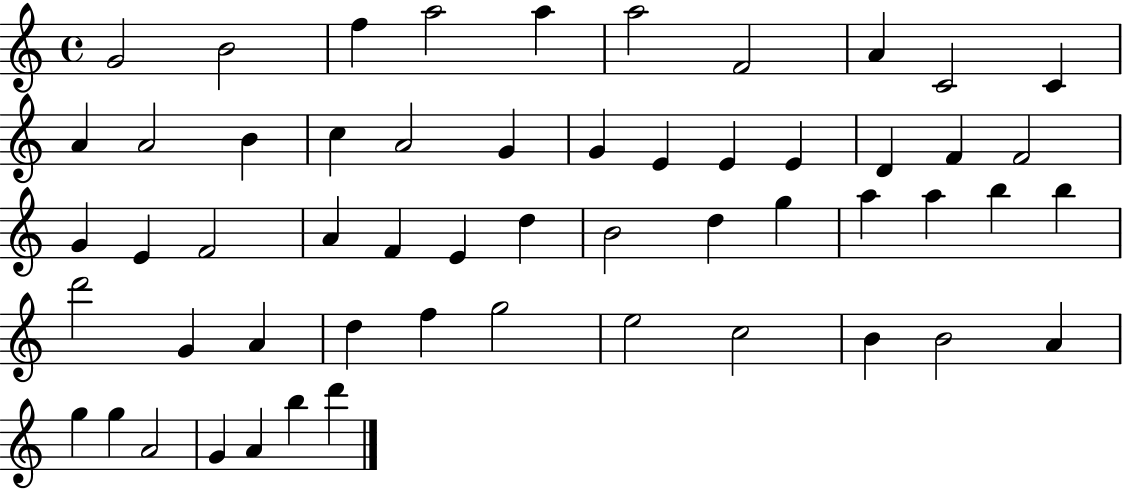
G4/h B4/h F5/q A5/h A5/q A5/h F4/h A4/q C4/h C4/q A4/q A4/h B4/q C5/q A4/h G4/q G4/q E4/q E4/q E4/q D4/q F4/q F4/h G4/q E4/q F4/h A4/q F4/q E4/q D5/q B4/h D5/q G5/q A5/q A5/q B5/q B5/q D6/h G4/q A4/q D5/q F5/q G5/h E5/h C5/h B4/q B4/h A4/q G5/q G5/q A4/h G4/q A4/q B5/q D6/q